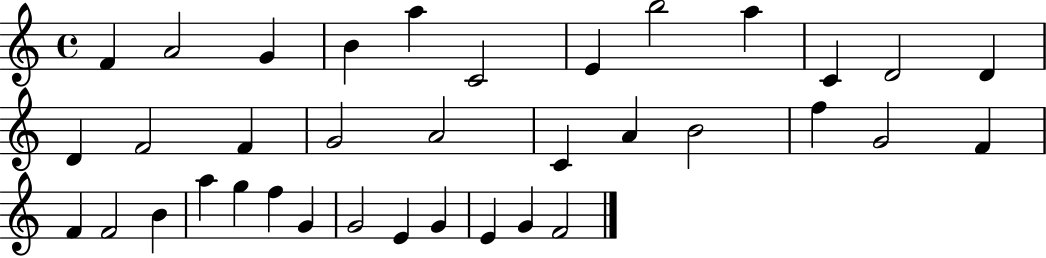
{
  \clef treble
  \time 4/4
  \defaultTimeSignature
  \key c \major
  f'4 a'2 g'4 | b'4 a''4 c'2 | e'4 b''2 a''4 | c'4 d'2 d'4 | \break d'4 f'2 f'4 | g'2 a'2 | c'4 a'4 b'2 | f''4 g'2 f'4 | \break f'4 f'2 b'4 | a''4 g''4 f''4 g'4 | g'2 e'4 g'4 | e'4 g'4 f'2 | \break \bar "|."
}